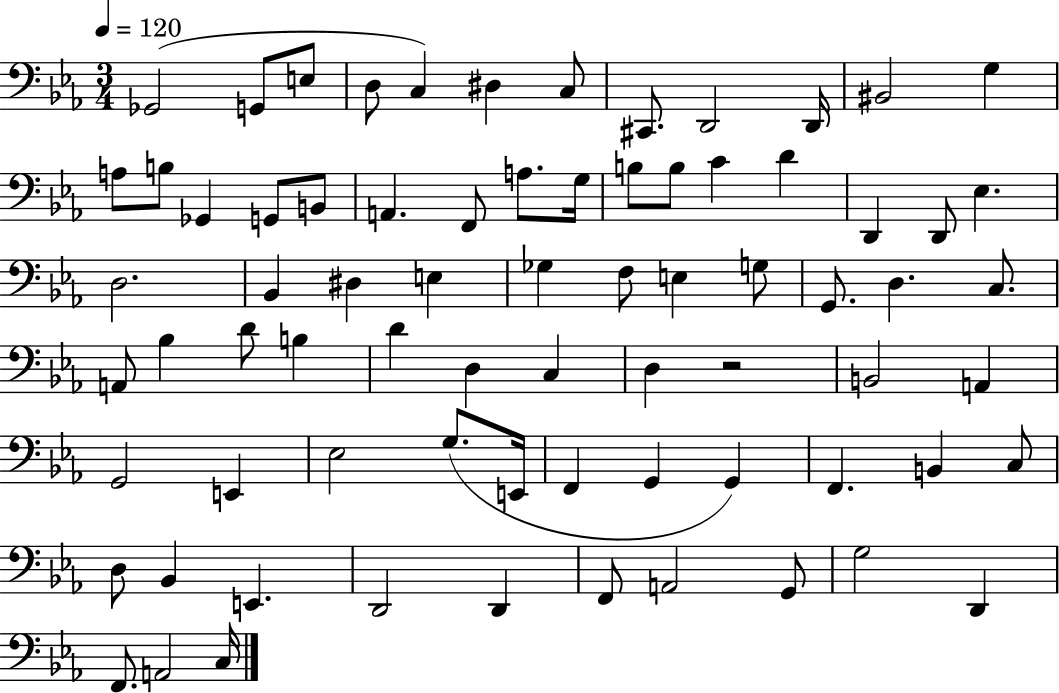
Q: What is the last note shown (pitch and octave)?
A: C3